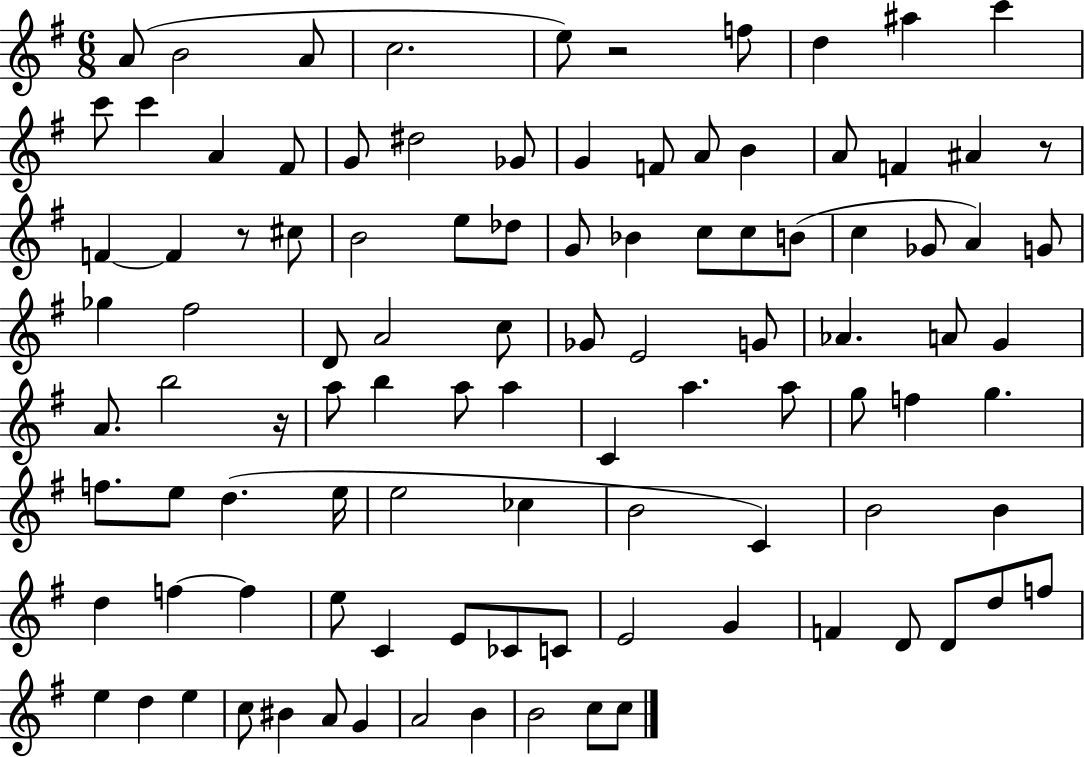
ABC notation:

X:1
T:
M:6/8
L:1/8
K:G
(A B4 A | c6 | e) z4 =f | d2 ^a2 c'2 |
c' c'2 A2 F | G ^d4 _G | G2 =F A B2 | A =F2 ^A2 z |
=F2- =F2 z ^c | B4 e _d | G _B2 c c (=B | c2 _G A2) =G |
_g2 f4 | D A4 c | _G E4 =G | _A3 =A G2 |
A3/2 b4 z/2 | a b2 a a2 | C2 a3 a | g =f2 g3 |
=f3/2 e (d3 e/2 | e4 _c2 | B4 C2) | B4 B2 |
d2 =f2- =f2 | e C2 E _C =C | E4 G2 | =F2 D D d =f |
e2 d2 e2 | c ^B2 A G2 | A4 B2 | B4 c c |]